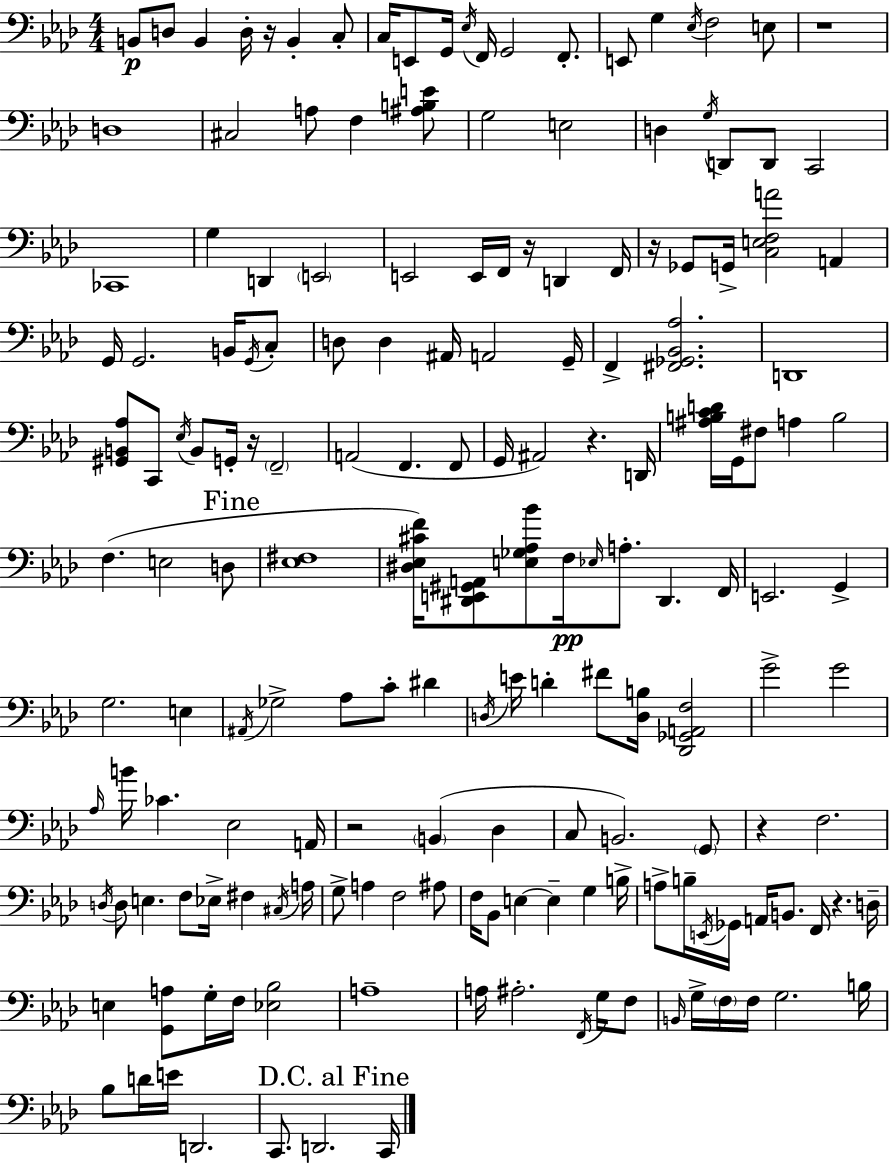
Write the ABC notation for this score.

X:1
T:
M:4/4
L:1/8
K:Ab clef=bass
!p!=B,, =D, =B,,2 .=D,/2 z/2 .=B,,2 .C, | C,/2 =E,, G,,/2 {/_E,/2} F,,/2 G,,4 .F,,3/2 | =E,, G,2 {/_E,/2} F,4 =E, | z8 |
=D,8 | ^C,4 =A, F,2 [^A,=B,=E] | G,4 =E,4 | =D,2 {/G,/2} =D,, =D,, C,,4 |
_C,,8 | G,2 =D,,2 =E,,4 | =E,,4 =E,,/2 F,,/2 z/2 =D,,2 F,,/2 | z/2 _G,, !accent!=G,,/2 [C,=E,F,=A]4 =A,,2 |
G,,/2 G,,6 =B,,/2 {/G,,/2} .C, | =D, =D,2 ^A,,/2 =A,,4 !tenuto!G,,/2 | !accent!F,,2 [^F,,_G,,B,,A,]6 | =D,,8 |
[^G,,=B,,A,] C,, {/E,/2} =B,, .=G,,/2 z/2 !tenuto!F,,4 | (=A,,4 F,,3 F,, | G,,/2 ^A,,4) z3 =D,,/2 | [^A,=B,C=D]/2 G,,/2 ^F, =A,2 =B,4 |
(F,3 =E,4 =D, "^Fine"| [E,^F,]8 | [^D,E,^CF]/2) [^D,,=E,,^G,,=A,,] [=E,_G,_A,B] !pp!F,/2 {_E,/2} .=A,3/2 ^D,,3 F,,/2 | =E,,6 !accent!G,,2 |
G,6 =E,2 | {/^A,,/2} !accent!_G,4 _A, .C ^D2 | {/=D,/2} =E/2 .=D2 ^F [=D,=B,]/2 [_D,,_G,,=A,,=F,]4 | !accent!G4 G4 |
{A,/2} =B/2 _C3 E,4 =A,,/2 | z4 (=B,,2 D,2 | C, =B,,6) G,, | z2 F,6 |
{/=D,/2} =D, =E,3 F, !accent!_E,/2 ^F,2 {/^C,/2} =A,/2 | !accent!G, =A,2 F,4 ^A, | F,/2 B,, =E,2- !tenuto!=E,2 G,2 !accent!=B,/2 | !accent!=A, !tenuto!=B,/2 {/=E,,/2} _G,,/2 =A,,/2 =B,,3/2 F,,/2 z3 !tenuto!=D,/2 |
=E,2 [G,,=A,] .G,/2 F,/2 [_E,B,]4 | !tenuto!=A,8 | =A,/2 .^A,6 {/F,,/2} G,/2 F, | {=B,,/2} !accent!G,/2 F,/2 F,/2 G,6 =B,/2 |
B, =D/2 =E/2 =D,,6 | C,,3/2 =D,,6 C,,/2 "^D.C. al Fine"|]